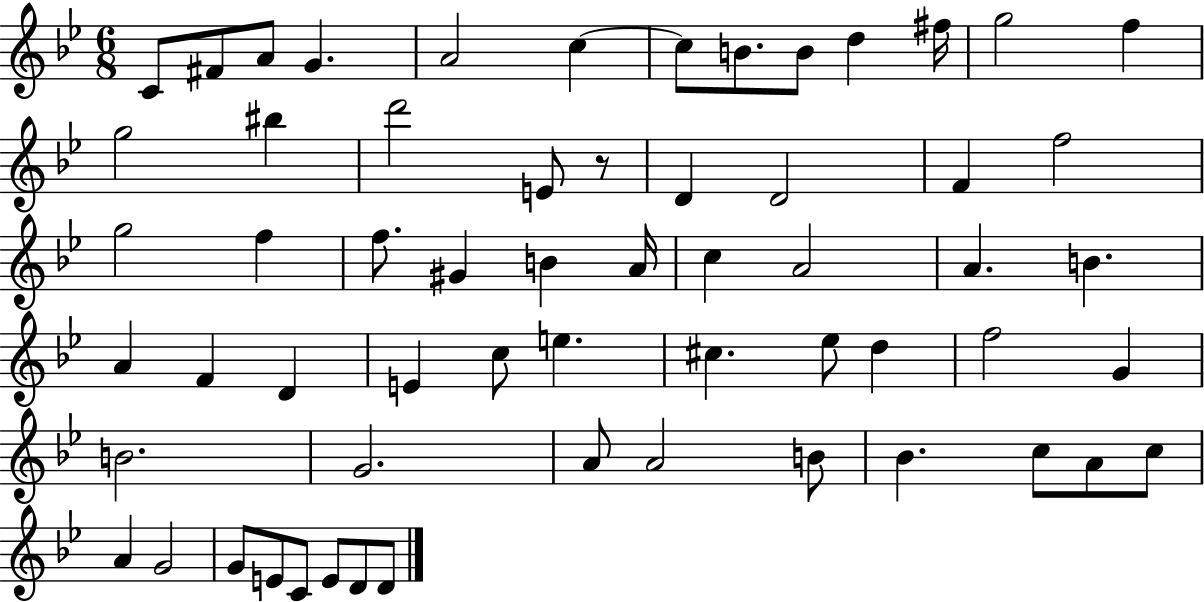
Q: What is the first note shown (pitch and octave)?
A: C4